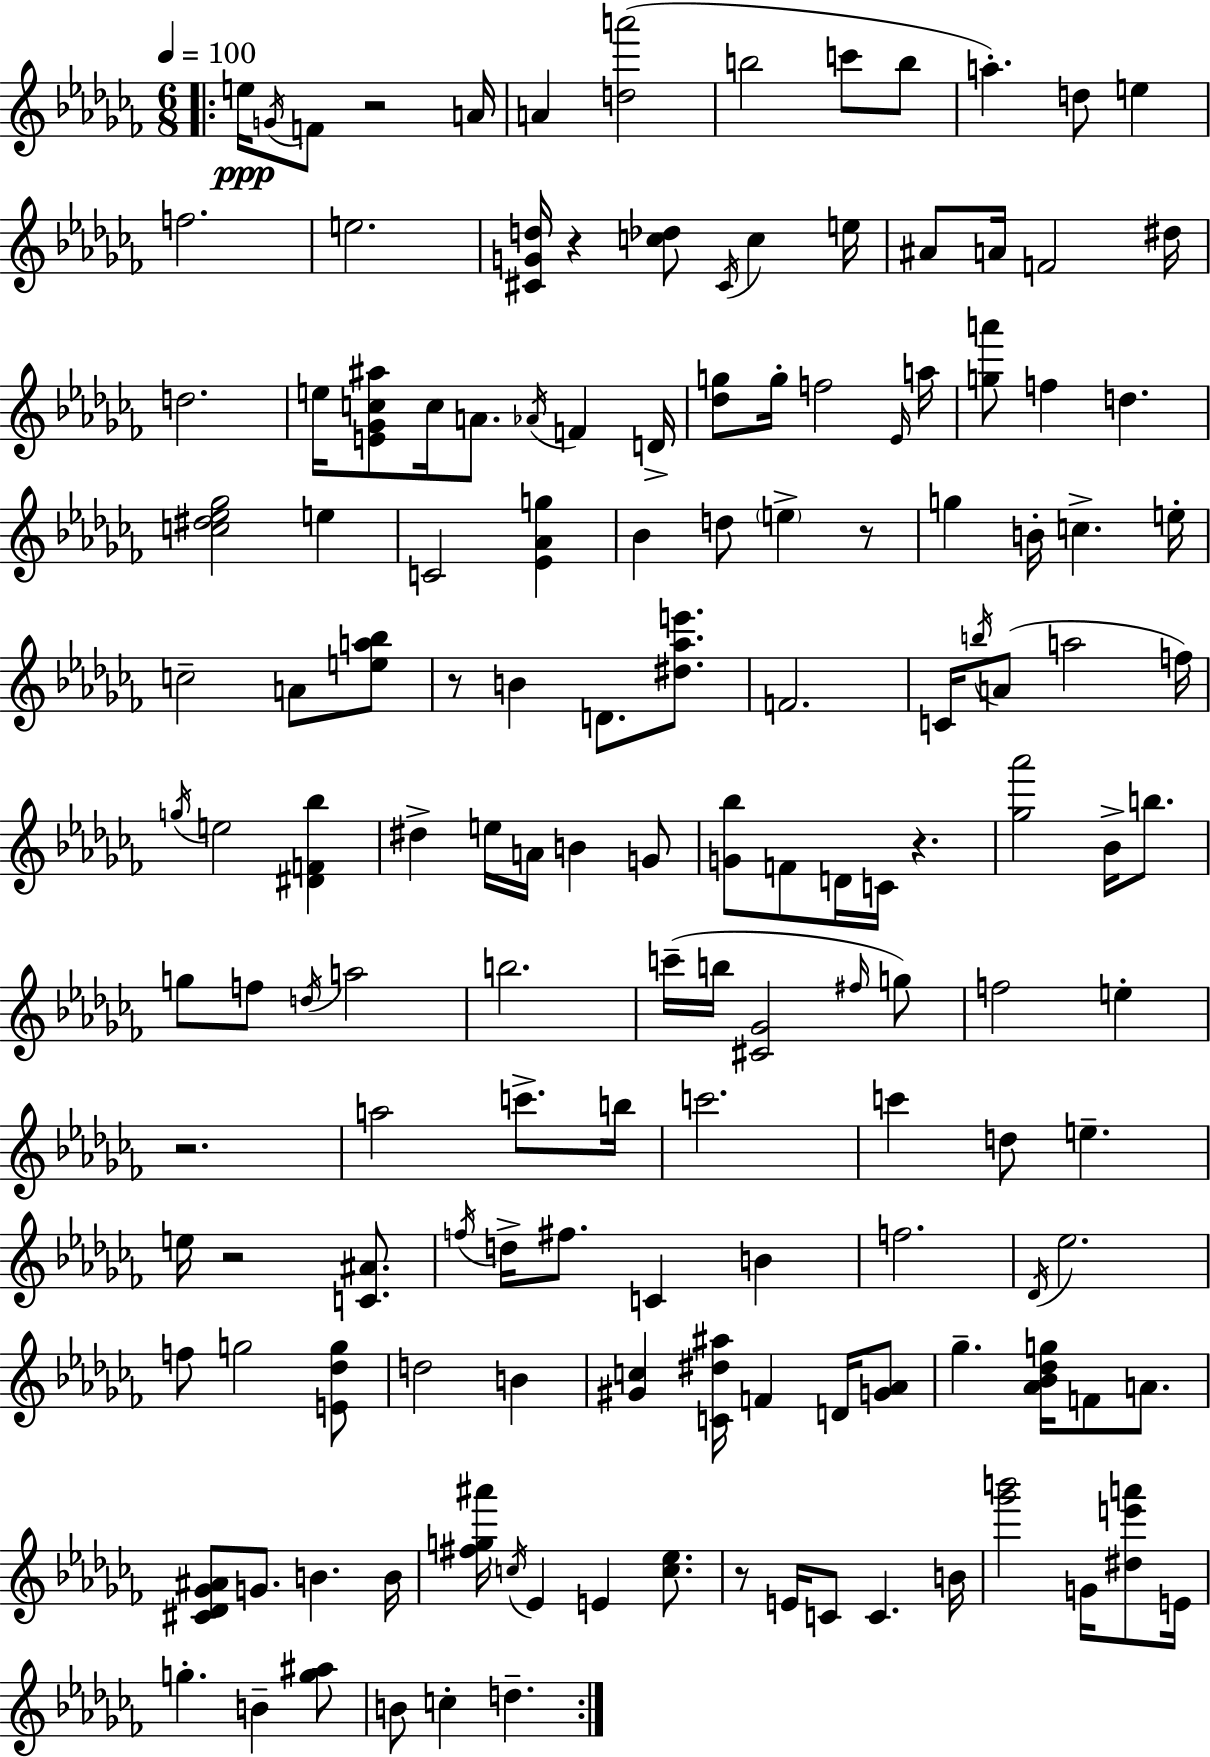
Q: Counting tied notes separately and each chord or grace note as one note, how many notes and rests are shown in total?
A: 151